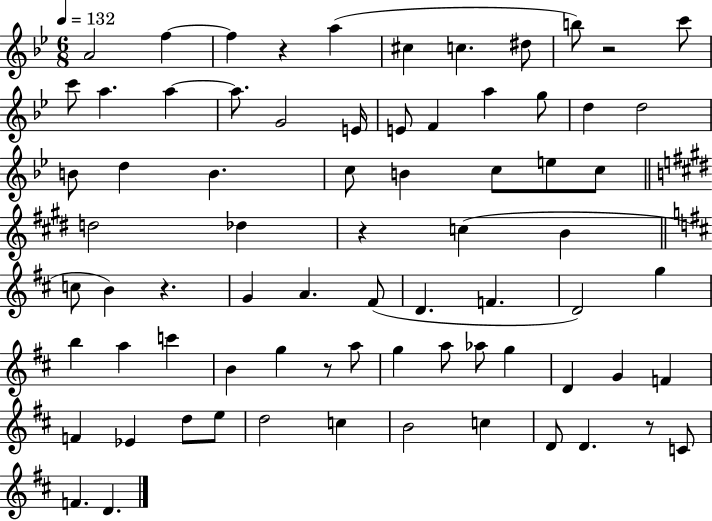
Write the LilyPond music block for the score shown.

{
  \clef treble
  \numericTimeSignature
  \time 6/8
  \key bes \major
  \tempo 4 = 132
  a'2 f''4~ | f''4 r4 a''4( | cis''4 c''4. dis''8 | b''8) r2 c'''8 | \break c'''8 a''4. a''4~ | a''8. g'2 e'16 | e'8 f'4 a''4 g''8 | d''4 d''2 | \break b'8 d''4 b'4. | c''8 b'4 c''8 e''8 c''8 | \bar "||" \break \key e \major d''2 des''4 | r4 c''4( b'4 | \bar "||" \break \key b \minor c''8 b'4) r4. | g'4 a'4. fis'8( | d'4. f'4. | d'2) g''4 | \break b''4 a''4 c'''4 | b'4 g''4 r8 a''8 | g''4 a''8 aes''8 g''4 | d'4 g'4 f'4 | \break f'4 ees'4 d''8 e''8 | d''2 c''4 | b'2 c''4 | d'8 d'4. r8 c'8 | \break f'4. d'4. | \bar "|."
}